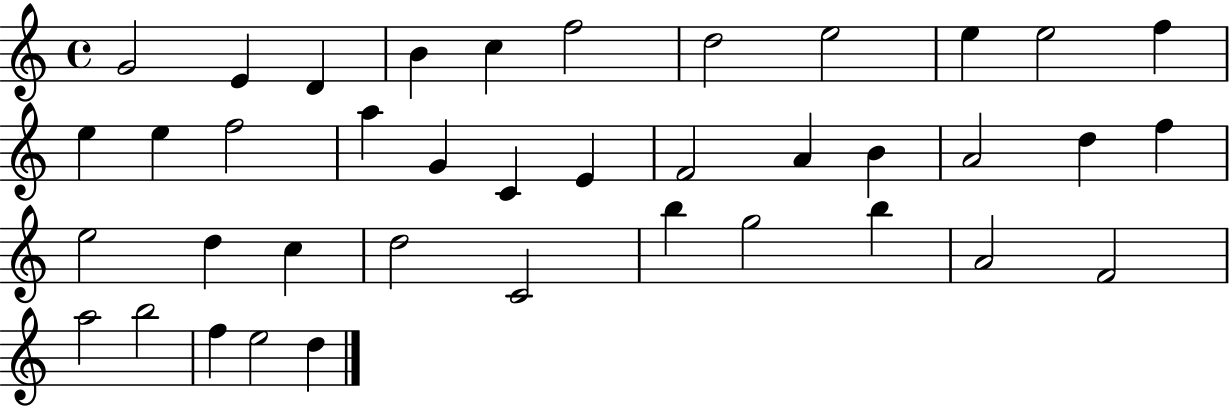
X:1
T:
M:C
L:1/8
K:C
G4 E2 D2 | B2 c2 f4 | d4 e4 | e2 e4 f2 |
e2 e2 f4 | a2 G2 C2 E2 | F4 A2 B2 | A4 d2 f2 |
e4 d2 c2 | d4 C4 | b2 g4 b2 | A4 F4 |
a4 b4 | f2 e4 d2 |]